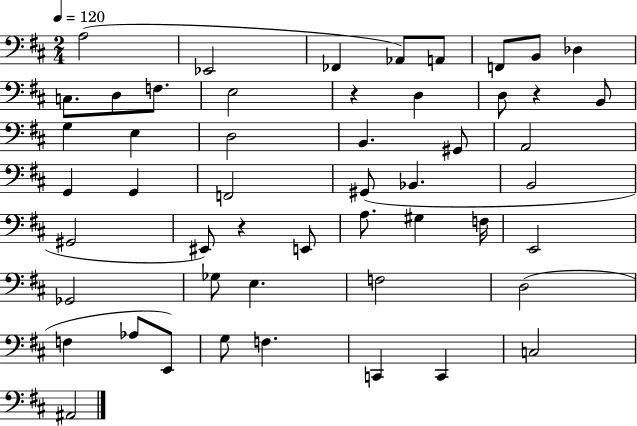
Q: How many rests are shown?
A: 3